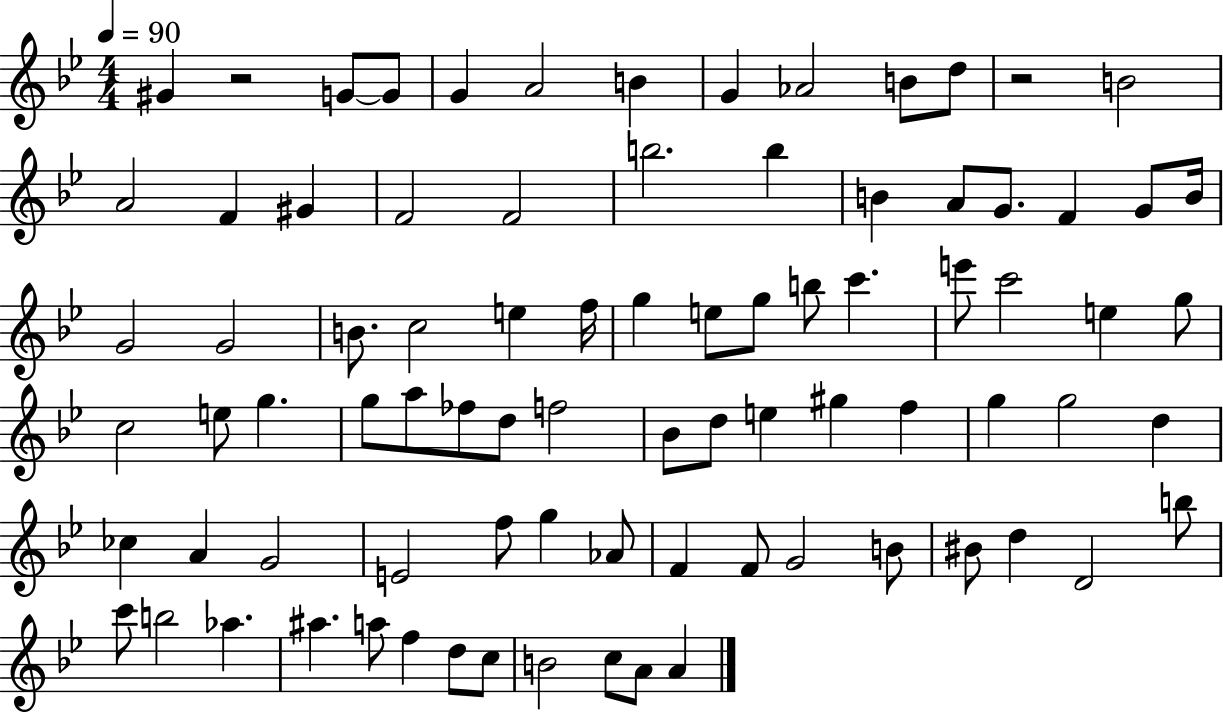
X:1
T:
M:4/4
L:1/8
Q:1/4=90
K:Bb
^G2 z4 =G- =G | G2 A4 =B2 | G2 _A4 =B d | z4 =B4 |
A4 F2 ^G2 | F4 F4 | =b6 =b2 | =B2 A G3/2 F2 G =B/2 |
G4 G4 | =B3/2 c4 =e2 f/2 | g2 =e g =b c'3 | =e' c'4 =e2 g |
c4 =e g3 | g a _f d =f4 | B d =e2 ^g2 f2 | g2 g4 d2 |
_c2 A2 G4 | =E4 f g2 _A | F2 F G4 =B | ^B d2 D4 =b |
c' =b4 _a3 | ^a3 =a f2 d c | =B4 c A A2 |]